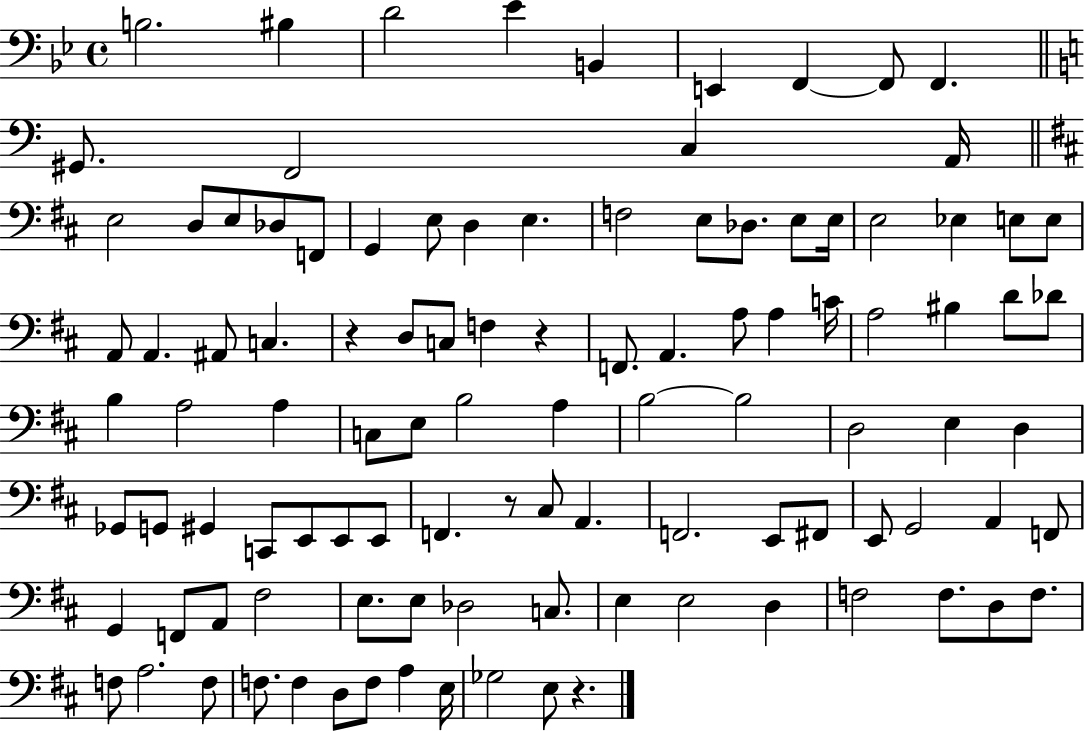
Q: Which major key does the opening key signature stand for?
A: Bb major